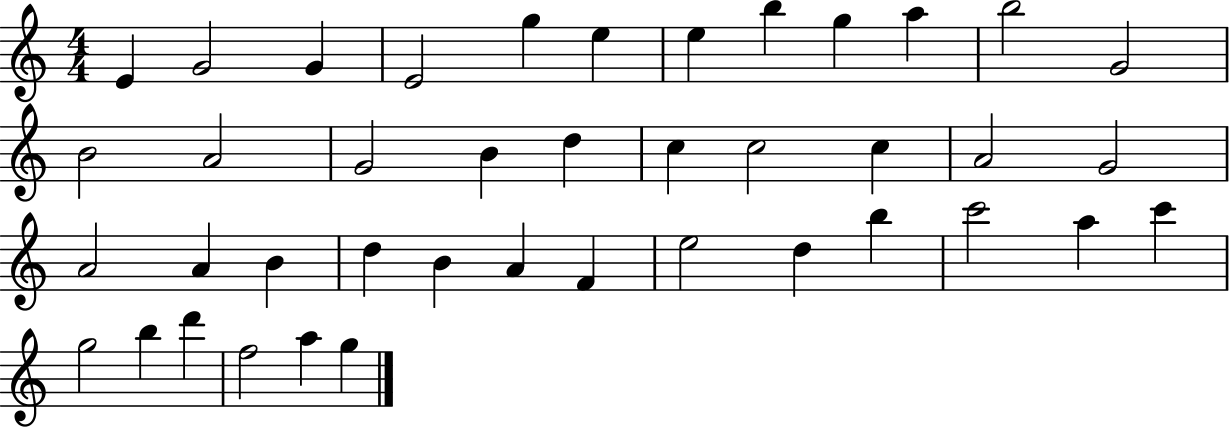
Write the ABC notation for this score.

X:1
T:
M:4/4
L:1/8
K:C
E2 G4 G2 | E4 g2 e2 | e2 b2 g2 a2 | b4 G4 |
B4 A4 | G4 B2 d2 | c2 c4 c2 | A4 G4 |
A4 A2 B2 | d2 B2 A2 F2 | e4 d2 b2 | c'4 a2 c'2 |
g4 b2 d'2 | f4 a2 g2 |]